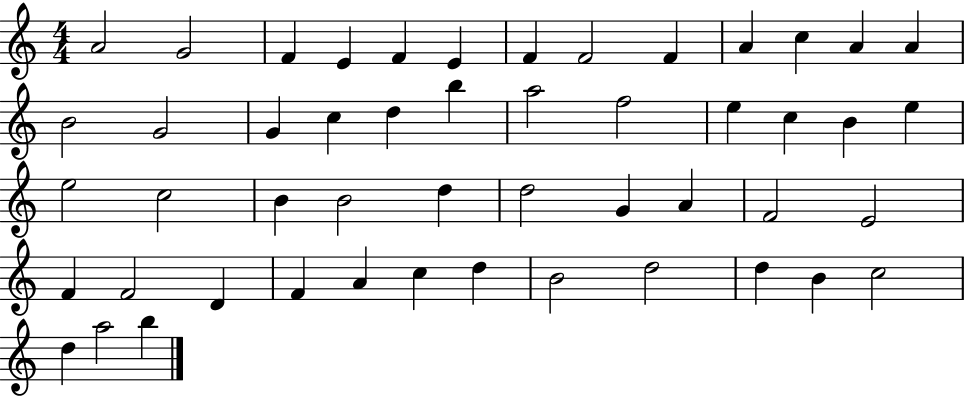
{
  \clef treble
  \numericTimeSignature
  \time 4/4
  \key c \major
  a'2 g'2 | f'4 e'4 f'4 e'4 | f'4 f'2 f'4 | a'4 c''4 a'4 a'4 | \break b'2 g'2 | g'4 c''4 d''4 b''4 | a''2 f''2 | e''4 c''4 b'4 e''4 | \break e''2 c''2 | b'4 b'2 d''4 | d''2 g'4 a'4 | f'2 e'2 | \break f'4 f'2 d'4 | f'4 a'4 c''4 d''4 | b'2 d''2 | d''4 b'4 c''2 | \break d''4 a''2 b''4 | \bar "|."
}